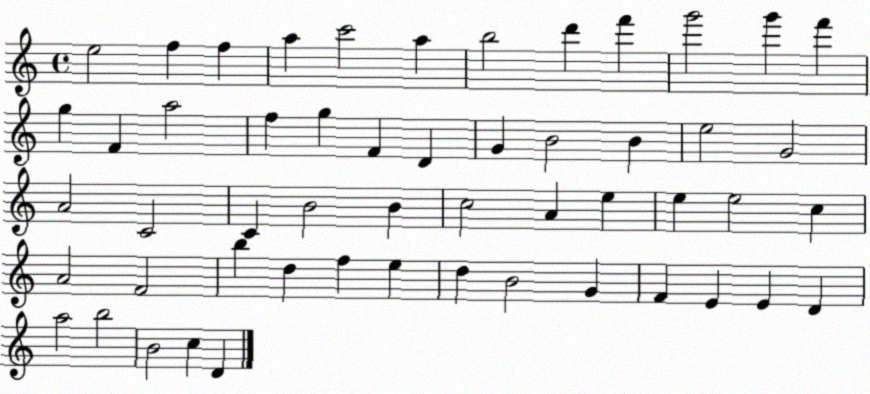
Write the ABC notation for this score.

X:1
T:
M:C
L:1/8
K:C
e4 f2 f2 | a2 c'4 a2 | b4 d'2 f'2 | g'4 g'2 f'2 |
g2 F2 a4 | f2 g2 F2 D2 | G2 B4 B2 | e4 G4 |
A4 C4 | C2 B4 B2 | c4 A2 e2 | e2 e4 c2 |
A4 F4 | b2 d2 f2 e2 | d2 B4 G2 | F2 E2 E2 D2 |
a4 b4 | B4 c2 D2 |]